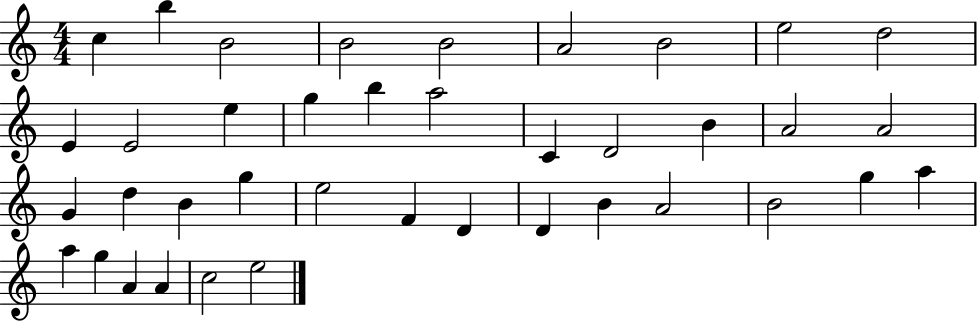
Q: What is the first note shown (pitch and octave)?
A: C5